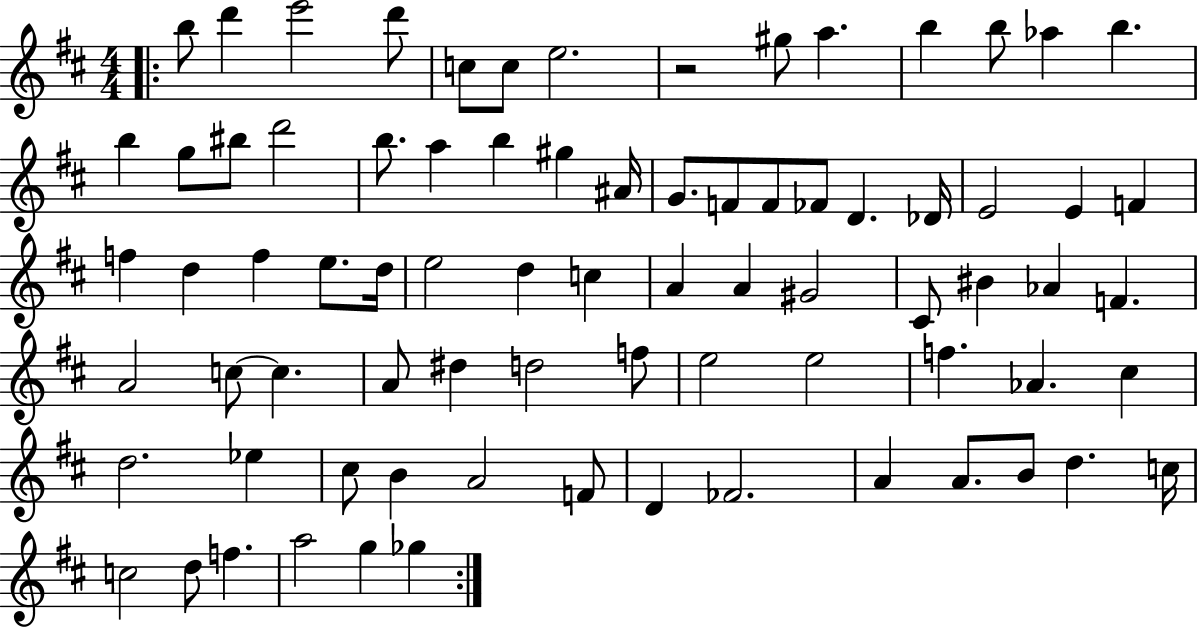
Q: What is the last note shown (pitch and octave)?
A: Gb5